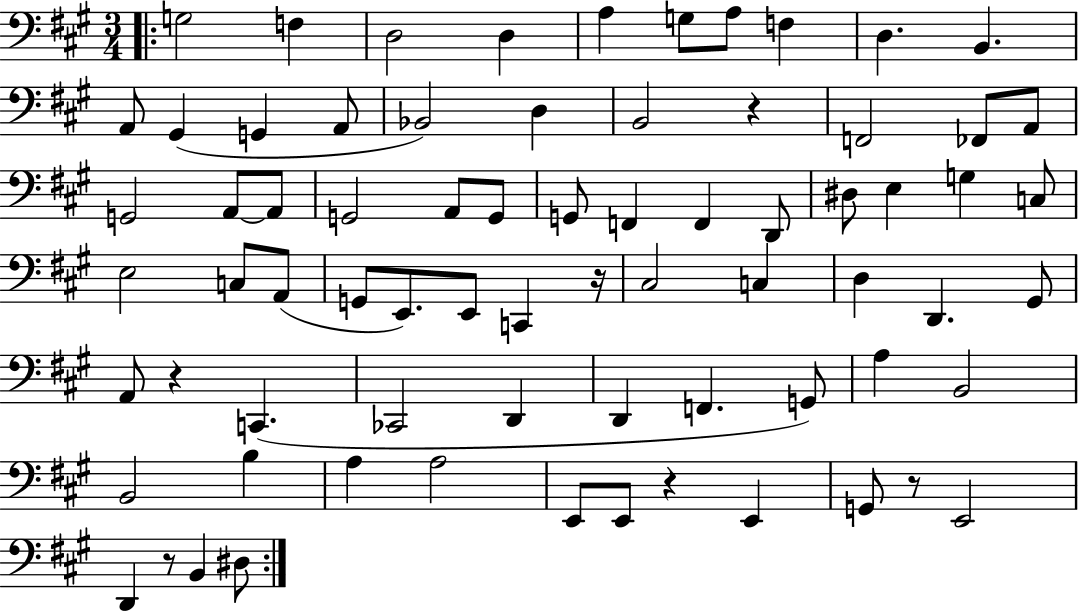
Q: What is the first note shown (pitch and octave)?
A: G3